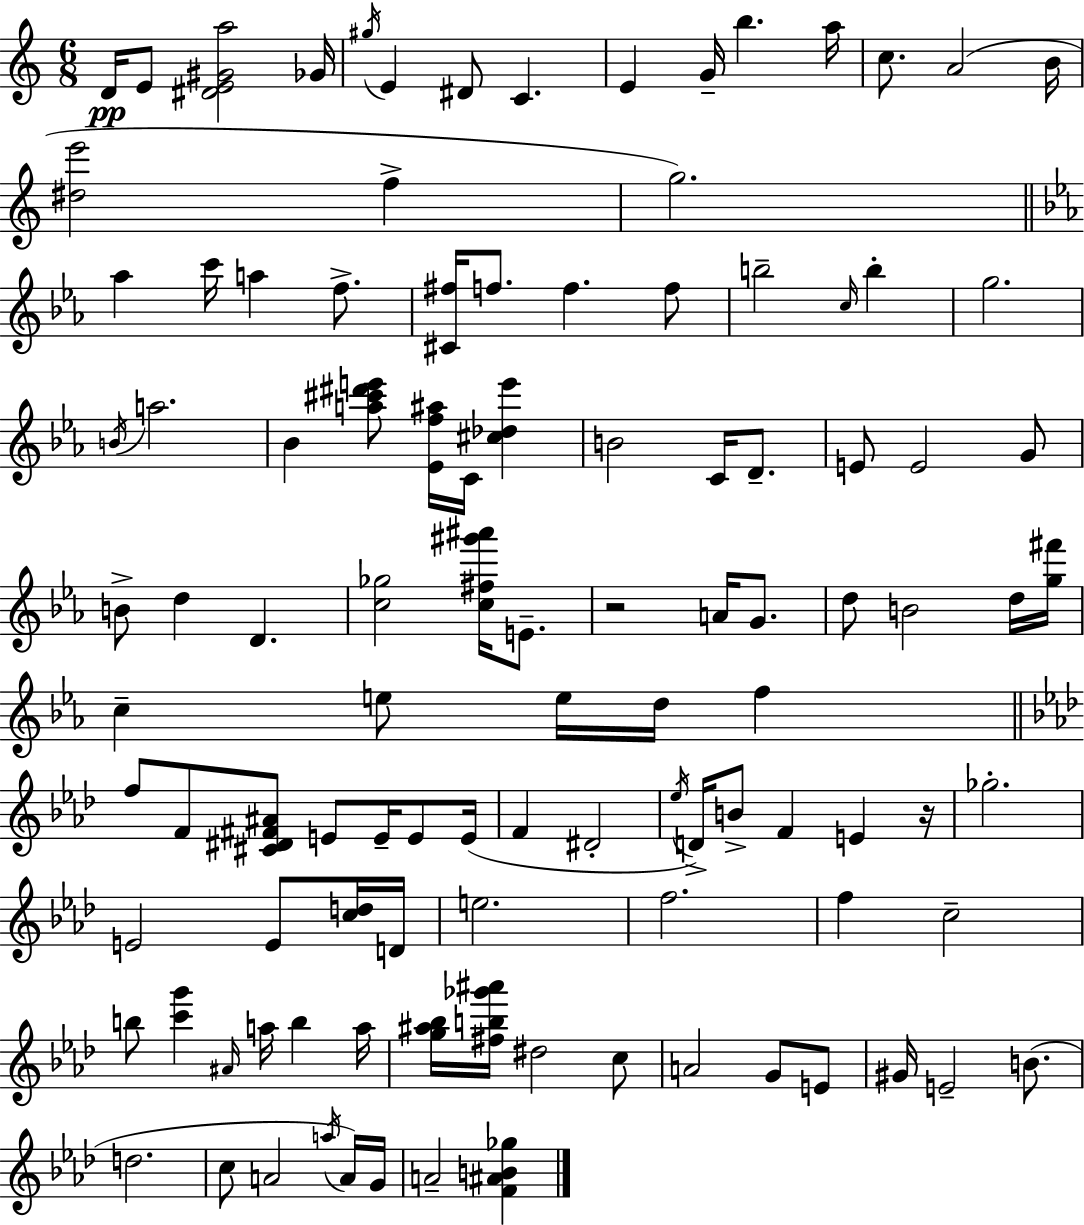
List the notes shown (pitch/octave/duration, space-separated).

D4/s E4/e [D#4,E4,G#4,A5]/h Gb4/s {G#5/s} E4/q D#4/e C4/q. E4/q G4/s B5/q. A5/s C5/e. A4/h B4/s [D#5,E6]/h F5/q G5/h. Ab5/q C6/s A5/q F5/e. [C#4,F#5]/s F5/e. F5/q. F5/e B5/h {C5/s} B5/q G5/h. {B4/s} A5/h. Bb4/q [A5,C#6,D#6,E6]/e [Eb4,F5,A#5]/s C4/s [C#5,Db5,E6]/q B4/h C4/s D4/e. E4/e E4/h G4/e B4/e D5/q D4/q. [C5,Gb5]/h [C5,F#5,G#6,A#6]/s E4/e. R/h A4/s G4/e. D5/e B4/h D5/s [G5,F#6]/s C5/q E5/e E5/s D5/s F5/q F5/e F4/e [C#4,D#4,F#4,A#4]/e E4/e E4/s E4/e E4/s F4/q D#4/h {Eb5/s} D4/s B4/e F4/q E4/q R/s Gb5/h. E4/h E4/e [C5,D5]/s D4/s E5/h. F5/h. F5/q C5/h B5/e [C6,G6]/q {A#4/s} A5/s B5/q A5/s [G5,A#5,Bb5]/s [F#5,B5,Gb6,A#6]/s D#5/h C5/e A4/h G4/e E4/e G#4/s E4/h B4/e. D5/h. C5/e A4/h {A5/s} A4/s G4/s A4/h [F4,A#4,B4,Gb5]/q